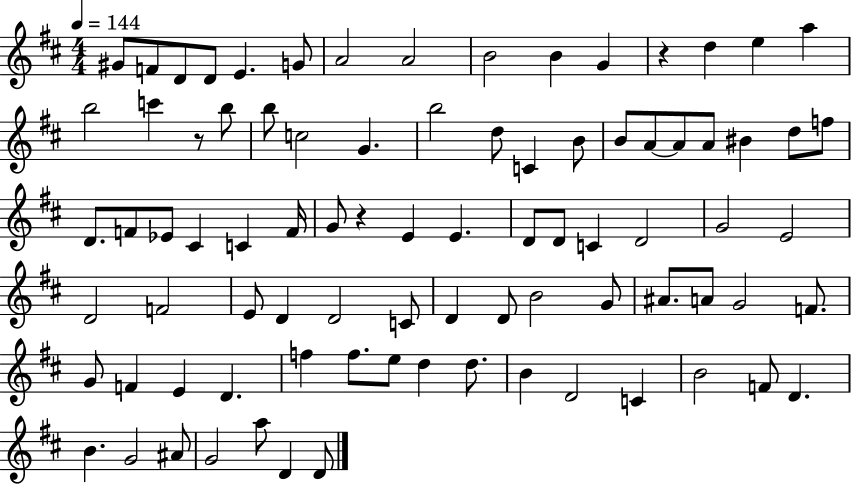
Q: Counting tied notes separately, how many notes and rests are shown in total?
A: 85